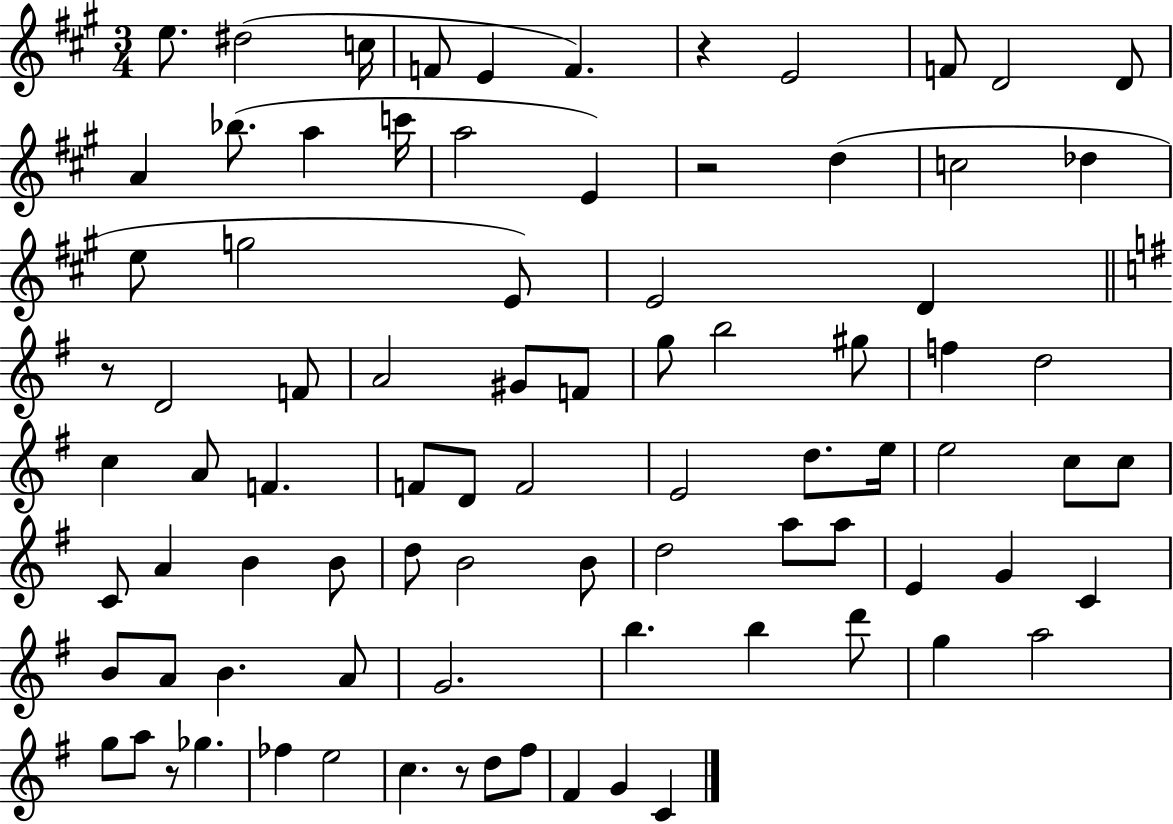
X:1
T:
M:3/4
L:1/8
K:A
e3/2 (^d4 =c/2 | =F E2 =F3) | z2 E4 | =F D4 D |
A2 (_b3/2 a2 =c'/2 | a4 E2) | z4 (d2 | =c4 _d2 |
e =g4 E) | E4 D2 ||
K:Em
z D4 =F | A4 ^G =F | g b4 ^g | =f2 d4 |
c2 A =F3 | =F D =F4 | E4 d3/2 e/2 | e4 c c |
C A2 B2 B | d B4 B | d4 a a | E2 G2 C2 |
B A B3 A | G6 | b3 b2 d' | g2 a4 |
g a z _g3 | _f2 e4 | c3 z d f | F2 G2 C2 |]